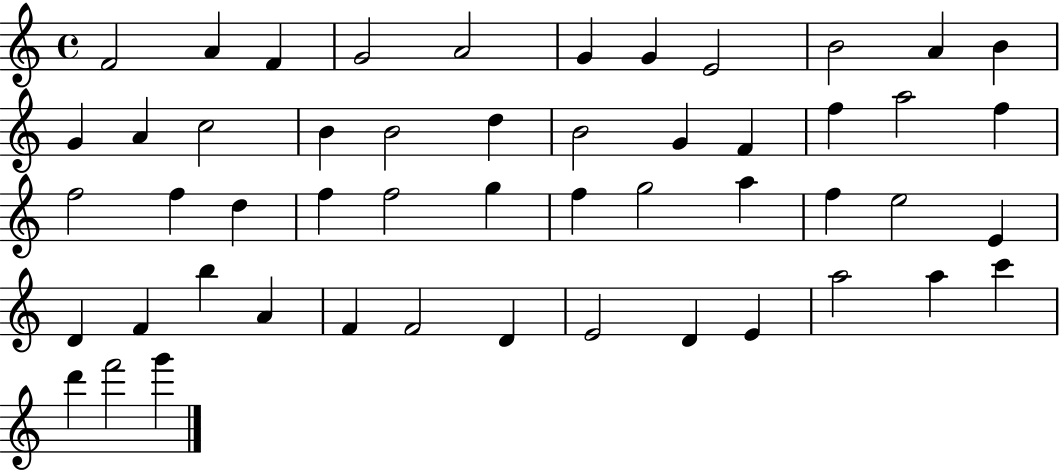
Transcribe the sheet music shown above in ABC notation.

X:1
T:
M:C
L:1/8
K:C
F4 A2 F2 | G4 A4 | G2 G2 E4 | B4 A2 B2 |
G2 A2 c4 | B2 B4 d2 | B4 G2 F2 | f2 a4 f2 |
f4 f2 d2 | f2 f4 g2 | f2 g4 a2 | f2 e4 E2 |
D2 F2 b2 A2 | F2 F4 D2 | E4 D2 E2 | a4 a2 c'2 |
d'2 f'4 g'2 |]